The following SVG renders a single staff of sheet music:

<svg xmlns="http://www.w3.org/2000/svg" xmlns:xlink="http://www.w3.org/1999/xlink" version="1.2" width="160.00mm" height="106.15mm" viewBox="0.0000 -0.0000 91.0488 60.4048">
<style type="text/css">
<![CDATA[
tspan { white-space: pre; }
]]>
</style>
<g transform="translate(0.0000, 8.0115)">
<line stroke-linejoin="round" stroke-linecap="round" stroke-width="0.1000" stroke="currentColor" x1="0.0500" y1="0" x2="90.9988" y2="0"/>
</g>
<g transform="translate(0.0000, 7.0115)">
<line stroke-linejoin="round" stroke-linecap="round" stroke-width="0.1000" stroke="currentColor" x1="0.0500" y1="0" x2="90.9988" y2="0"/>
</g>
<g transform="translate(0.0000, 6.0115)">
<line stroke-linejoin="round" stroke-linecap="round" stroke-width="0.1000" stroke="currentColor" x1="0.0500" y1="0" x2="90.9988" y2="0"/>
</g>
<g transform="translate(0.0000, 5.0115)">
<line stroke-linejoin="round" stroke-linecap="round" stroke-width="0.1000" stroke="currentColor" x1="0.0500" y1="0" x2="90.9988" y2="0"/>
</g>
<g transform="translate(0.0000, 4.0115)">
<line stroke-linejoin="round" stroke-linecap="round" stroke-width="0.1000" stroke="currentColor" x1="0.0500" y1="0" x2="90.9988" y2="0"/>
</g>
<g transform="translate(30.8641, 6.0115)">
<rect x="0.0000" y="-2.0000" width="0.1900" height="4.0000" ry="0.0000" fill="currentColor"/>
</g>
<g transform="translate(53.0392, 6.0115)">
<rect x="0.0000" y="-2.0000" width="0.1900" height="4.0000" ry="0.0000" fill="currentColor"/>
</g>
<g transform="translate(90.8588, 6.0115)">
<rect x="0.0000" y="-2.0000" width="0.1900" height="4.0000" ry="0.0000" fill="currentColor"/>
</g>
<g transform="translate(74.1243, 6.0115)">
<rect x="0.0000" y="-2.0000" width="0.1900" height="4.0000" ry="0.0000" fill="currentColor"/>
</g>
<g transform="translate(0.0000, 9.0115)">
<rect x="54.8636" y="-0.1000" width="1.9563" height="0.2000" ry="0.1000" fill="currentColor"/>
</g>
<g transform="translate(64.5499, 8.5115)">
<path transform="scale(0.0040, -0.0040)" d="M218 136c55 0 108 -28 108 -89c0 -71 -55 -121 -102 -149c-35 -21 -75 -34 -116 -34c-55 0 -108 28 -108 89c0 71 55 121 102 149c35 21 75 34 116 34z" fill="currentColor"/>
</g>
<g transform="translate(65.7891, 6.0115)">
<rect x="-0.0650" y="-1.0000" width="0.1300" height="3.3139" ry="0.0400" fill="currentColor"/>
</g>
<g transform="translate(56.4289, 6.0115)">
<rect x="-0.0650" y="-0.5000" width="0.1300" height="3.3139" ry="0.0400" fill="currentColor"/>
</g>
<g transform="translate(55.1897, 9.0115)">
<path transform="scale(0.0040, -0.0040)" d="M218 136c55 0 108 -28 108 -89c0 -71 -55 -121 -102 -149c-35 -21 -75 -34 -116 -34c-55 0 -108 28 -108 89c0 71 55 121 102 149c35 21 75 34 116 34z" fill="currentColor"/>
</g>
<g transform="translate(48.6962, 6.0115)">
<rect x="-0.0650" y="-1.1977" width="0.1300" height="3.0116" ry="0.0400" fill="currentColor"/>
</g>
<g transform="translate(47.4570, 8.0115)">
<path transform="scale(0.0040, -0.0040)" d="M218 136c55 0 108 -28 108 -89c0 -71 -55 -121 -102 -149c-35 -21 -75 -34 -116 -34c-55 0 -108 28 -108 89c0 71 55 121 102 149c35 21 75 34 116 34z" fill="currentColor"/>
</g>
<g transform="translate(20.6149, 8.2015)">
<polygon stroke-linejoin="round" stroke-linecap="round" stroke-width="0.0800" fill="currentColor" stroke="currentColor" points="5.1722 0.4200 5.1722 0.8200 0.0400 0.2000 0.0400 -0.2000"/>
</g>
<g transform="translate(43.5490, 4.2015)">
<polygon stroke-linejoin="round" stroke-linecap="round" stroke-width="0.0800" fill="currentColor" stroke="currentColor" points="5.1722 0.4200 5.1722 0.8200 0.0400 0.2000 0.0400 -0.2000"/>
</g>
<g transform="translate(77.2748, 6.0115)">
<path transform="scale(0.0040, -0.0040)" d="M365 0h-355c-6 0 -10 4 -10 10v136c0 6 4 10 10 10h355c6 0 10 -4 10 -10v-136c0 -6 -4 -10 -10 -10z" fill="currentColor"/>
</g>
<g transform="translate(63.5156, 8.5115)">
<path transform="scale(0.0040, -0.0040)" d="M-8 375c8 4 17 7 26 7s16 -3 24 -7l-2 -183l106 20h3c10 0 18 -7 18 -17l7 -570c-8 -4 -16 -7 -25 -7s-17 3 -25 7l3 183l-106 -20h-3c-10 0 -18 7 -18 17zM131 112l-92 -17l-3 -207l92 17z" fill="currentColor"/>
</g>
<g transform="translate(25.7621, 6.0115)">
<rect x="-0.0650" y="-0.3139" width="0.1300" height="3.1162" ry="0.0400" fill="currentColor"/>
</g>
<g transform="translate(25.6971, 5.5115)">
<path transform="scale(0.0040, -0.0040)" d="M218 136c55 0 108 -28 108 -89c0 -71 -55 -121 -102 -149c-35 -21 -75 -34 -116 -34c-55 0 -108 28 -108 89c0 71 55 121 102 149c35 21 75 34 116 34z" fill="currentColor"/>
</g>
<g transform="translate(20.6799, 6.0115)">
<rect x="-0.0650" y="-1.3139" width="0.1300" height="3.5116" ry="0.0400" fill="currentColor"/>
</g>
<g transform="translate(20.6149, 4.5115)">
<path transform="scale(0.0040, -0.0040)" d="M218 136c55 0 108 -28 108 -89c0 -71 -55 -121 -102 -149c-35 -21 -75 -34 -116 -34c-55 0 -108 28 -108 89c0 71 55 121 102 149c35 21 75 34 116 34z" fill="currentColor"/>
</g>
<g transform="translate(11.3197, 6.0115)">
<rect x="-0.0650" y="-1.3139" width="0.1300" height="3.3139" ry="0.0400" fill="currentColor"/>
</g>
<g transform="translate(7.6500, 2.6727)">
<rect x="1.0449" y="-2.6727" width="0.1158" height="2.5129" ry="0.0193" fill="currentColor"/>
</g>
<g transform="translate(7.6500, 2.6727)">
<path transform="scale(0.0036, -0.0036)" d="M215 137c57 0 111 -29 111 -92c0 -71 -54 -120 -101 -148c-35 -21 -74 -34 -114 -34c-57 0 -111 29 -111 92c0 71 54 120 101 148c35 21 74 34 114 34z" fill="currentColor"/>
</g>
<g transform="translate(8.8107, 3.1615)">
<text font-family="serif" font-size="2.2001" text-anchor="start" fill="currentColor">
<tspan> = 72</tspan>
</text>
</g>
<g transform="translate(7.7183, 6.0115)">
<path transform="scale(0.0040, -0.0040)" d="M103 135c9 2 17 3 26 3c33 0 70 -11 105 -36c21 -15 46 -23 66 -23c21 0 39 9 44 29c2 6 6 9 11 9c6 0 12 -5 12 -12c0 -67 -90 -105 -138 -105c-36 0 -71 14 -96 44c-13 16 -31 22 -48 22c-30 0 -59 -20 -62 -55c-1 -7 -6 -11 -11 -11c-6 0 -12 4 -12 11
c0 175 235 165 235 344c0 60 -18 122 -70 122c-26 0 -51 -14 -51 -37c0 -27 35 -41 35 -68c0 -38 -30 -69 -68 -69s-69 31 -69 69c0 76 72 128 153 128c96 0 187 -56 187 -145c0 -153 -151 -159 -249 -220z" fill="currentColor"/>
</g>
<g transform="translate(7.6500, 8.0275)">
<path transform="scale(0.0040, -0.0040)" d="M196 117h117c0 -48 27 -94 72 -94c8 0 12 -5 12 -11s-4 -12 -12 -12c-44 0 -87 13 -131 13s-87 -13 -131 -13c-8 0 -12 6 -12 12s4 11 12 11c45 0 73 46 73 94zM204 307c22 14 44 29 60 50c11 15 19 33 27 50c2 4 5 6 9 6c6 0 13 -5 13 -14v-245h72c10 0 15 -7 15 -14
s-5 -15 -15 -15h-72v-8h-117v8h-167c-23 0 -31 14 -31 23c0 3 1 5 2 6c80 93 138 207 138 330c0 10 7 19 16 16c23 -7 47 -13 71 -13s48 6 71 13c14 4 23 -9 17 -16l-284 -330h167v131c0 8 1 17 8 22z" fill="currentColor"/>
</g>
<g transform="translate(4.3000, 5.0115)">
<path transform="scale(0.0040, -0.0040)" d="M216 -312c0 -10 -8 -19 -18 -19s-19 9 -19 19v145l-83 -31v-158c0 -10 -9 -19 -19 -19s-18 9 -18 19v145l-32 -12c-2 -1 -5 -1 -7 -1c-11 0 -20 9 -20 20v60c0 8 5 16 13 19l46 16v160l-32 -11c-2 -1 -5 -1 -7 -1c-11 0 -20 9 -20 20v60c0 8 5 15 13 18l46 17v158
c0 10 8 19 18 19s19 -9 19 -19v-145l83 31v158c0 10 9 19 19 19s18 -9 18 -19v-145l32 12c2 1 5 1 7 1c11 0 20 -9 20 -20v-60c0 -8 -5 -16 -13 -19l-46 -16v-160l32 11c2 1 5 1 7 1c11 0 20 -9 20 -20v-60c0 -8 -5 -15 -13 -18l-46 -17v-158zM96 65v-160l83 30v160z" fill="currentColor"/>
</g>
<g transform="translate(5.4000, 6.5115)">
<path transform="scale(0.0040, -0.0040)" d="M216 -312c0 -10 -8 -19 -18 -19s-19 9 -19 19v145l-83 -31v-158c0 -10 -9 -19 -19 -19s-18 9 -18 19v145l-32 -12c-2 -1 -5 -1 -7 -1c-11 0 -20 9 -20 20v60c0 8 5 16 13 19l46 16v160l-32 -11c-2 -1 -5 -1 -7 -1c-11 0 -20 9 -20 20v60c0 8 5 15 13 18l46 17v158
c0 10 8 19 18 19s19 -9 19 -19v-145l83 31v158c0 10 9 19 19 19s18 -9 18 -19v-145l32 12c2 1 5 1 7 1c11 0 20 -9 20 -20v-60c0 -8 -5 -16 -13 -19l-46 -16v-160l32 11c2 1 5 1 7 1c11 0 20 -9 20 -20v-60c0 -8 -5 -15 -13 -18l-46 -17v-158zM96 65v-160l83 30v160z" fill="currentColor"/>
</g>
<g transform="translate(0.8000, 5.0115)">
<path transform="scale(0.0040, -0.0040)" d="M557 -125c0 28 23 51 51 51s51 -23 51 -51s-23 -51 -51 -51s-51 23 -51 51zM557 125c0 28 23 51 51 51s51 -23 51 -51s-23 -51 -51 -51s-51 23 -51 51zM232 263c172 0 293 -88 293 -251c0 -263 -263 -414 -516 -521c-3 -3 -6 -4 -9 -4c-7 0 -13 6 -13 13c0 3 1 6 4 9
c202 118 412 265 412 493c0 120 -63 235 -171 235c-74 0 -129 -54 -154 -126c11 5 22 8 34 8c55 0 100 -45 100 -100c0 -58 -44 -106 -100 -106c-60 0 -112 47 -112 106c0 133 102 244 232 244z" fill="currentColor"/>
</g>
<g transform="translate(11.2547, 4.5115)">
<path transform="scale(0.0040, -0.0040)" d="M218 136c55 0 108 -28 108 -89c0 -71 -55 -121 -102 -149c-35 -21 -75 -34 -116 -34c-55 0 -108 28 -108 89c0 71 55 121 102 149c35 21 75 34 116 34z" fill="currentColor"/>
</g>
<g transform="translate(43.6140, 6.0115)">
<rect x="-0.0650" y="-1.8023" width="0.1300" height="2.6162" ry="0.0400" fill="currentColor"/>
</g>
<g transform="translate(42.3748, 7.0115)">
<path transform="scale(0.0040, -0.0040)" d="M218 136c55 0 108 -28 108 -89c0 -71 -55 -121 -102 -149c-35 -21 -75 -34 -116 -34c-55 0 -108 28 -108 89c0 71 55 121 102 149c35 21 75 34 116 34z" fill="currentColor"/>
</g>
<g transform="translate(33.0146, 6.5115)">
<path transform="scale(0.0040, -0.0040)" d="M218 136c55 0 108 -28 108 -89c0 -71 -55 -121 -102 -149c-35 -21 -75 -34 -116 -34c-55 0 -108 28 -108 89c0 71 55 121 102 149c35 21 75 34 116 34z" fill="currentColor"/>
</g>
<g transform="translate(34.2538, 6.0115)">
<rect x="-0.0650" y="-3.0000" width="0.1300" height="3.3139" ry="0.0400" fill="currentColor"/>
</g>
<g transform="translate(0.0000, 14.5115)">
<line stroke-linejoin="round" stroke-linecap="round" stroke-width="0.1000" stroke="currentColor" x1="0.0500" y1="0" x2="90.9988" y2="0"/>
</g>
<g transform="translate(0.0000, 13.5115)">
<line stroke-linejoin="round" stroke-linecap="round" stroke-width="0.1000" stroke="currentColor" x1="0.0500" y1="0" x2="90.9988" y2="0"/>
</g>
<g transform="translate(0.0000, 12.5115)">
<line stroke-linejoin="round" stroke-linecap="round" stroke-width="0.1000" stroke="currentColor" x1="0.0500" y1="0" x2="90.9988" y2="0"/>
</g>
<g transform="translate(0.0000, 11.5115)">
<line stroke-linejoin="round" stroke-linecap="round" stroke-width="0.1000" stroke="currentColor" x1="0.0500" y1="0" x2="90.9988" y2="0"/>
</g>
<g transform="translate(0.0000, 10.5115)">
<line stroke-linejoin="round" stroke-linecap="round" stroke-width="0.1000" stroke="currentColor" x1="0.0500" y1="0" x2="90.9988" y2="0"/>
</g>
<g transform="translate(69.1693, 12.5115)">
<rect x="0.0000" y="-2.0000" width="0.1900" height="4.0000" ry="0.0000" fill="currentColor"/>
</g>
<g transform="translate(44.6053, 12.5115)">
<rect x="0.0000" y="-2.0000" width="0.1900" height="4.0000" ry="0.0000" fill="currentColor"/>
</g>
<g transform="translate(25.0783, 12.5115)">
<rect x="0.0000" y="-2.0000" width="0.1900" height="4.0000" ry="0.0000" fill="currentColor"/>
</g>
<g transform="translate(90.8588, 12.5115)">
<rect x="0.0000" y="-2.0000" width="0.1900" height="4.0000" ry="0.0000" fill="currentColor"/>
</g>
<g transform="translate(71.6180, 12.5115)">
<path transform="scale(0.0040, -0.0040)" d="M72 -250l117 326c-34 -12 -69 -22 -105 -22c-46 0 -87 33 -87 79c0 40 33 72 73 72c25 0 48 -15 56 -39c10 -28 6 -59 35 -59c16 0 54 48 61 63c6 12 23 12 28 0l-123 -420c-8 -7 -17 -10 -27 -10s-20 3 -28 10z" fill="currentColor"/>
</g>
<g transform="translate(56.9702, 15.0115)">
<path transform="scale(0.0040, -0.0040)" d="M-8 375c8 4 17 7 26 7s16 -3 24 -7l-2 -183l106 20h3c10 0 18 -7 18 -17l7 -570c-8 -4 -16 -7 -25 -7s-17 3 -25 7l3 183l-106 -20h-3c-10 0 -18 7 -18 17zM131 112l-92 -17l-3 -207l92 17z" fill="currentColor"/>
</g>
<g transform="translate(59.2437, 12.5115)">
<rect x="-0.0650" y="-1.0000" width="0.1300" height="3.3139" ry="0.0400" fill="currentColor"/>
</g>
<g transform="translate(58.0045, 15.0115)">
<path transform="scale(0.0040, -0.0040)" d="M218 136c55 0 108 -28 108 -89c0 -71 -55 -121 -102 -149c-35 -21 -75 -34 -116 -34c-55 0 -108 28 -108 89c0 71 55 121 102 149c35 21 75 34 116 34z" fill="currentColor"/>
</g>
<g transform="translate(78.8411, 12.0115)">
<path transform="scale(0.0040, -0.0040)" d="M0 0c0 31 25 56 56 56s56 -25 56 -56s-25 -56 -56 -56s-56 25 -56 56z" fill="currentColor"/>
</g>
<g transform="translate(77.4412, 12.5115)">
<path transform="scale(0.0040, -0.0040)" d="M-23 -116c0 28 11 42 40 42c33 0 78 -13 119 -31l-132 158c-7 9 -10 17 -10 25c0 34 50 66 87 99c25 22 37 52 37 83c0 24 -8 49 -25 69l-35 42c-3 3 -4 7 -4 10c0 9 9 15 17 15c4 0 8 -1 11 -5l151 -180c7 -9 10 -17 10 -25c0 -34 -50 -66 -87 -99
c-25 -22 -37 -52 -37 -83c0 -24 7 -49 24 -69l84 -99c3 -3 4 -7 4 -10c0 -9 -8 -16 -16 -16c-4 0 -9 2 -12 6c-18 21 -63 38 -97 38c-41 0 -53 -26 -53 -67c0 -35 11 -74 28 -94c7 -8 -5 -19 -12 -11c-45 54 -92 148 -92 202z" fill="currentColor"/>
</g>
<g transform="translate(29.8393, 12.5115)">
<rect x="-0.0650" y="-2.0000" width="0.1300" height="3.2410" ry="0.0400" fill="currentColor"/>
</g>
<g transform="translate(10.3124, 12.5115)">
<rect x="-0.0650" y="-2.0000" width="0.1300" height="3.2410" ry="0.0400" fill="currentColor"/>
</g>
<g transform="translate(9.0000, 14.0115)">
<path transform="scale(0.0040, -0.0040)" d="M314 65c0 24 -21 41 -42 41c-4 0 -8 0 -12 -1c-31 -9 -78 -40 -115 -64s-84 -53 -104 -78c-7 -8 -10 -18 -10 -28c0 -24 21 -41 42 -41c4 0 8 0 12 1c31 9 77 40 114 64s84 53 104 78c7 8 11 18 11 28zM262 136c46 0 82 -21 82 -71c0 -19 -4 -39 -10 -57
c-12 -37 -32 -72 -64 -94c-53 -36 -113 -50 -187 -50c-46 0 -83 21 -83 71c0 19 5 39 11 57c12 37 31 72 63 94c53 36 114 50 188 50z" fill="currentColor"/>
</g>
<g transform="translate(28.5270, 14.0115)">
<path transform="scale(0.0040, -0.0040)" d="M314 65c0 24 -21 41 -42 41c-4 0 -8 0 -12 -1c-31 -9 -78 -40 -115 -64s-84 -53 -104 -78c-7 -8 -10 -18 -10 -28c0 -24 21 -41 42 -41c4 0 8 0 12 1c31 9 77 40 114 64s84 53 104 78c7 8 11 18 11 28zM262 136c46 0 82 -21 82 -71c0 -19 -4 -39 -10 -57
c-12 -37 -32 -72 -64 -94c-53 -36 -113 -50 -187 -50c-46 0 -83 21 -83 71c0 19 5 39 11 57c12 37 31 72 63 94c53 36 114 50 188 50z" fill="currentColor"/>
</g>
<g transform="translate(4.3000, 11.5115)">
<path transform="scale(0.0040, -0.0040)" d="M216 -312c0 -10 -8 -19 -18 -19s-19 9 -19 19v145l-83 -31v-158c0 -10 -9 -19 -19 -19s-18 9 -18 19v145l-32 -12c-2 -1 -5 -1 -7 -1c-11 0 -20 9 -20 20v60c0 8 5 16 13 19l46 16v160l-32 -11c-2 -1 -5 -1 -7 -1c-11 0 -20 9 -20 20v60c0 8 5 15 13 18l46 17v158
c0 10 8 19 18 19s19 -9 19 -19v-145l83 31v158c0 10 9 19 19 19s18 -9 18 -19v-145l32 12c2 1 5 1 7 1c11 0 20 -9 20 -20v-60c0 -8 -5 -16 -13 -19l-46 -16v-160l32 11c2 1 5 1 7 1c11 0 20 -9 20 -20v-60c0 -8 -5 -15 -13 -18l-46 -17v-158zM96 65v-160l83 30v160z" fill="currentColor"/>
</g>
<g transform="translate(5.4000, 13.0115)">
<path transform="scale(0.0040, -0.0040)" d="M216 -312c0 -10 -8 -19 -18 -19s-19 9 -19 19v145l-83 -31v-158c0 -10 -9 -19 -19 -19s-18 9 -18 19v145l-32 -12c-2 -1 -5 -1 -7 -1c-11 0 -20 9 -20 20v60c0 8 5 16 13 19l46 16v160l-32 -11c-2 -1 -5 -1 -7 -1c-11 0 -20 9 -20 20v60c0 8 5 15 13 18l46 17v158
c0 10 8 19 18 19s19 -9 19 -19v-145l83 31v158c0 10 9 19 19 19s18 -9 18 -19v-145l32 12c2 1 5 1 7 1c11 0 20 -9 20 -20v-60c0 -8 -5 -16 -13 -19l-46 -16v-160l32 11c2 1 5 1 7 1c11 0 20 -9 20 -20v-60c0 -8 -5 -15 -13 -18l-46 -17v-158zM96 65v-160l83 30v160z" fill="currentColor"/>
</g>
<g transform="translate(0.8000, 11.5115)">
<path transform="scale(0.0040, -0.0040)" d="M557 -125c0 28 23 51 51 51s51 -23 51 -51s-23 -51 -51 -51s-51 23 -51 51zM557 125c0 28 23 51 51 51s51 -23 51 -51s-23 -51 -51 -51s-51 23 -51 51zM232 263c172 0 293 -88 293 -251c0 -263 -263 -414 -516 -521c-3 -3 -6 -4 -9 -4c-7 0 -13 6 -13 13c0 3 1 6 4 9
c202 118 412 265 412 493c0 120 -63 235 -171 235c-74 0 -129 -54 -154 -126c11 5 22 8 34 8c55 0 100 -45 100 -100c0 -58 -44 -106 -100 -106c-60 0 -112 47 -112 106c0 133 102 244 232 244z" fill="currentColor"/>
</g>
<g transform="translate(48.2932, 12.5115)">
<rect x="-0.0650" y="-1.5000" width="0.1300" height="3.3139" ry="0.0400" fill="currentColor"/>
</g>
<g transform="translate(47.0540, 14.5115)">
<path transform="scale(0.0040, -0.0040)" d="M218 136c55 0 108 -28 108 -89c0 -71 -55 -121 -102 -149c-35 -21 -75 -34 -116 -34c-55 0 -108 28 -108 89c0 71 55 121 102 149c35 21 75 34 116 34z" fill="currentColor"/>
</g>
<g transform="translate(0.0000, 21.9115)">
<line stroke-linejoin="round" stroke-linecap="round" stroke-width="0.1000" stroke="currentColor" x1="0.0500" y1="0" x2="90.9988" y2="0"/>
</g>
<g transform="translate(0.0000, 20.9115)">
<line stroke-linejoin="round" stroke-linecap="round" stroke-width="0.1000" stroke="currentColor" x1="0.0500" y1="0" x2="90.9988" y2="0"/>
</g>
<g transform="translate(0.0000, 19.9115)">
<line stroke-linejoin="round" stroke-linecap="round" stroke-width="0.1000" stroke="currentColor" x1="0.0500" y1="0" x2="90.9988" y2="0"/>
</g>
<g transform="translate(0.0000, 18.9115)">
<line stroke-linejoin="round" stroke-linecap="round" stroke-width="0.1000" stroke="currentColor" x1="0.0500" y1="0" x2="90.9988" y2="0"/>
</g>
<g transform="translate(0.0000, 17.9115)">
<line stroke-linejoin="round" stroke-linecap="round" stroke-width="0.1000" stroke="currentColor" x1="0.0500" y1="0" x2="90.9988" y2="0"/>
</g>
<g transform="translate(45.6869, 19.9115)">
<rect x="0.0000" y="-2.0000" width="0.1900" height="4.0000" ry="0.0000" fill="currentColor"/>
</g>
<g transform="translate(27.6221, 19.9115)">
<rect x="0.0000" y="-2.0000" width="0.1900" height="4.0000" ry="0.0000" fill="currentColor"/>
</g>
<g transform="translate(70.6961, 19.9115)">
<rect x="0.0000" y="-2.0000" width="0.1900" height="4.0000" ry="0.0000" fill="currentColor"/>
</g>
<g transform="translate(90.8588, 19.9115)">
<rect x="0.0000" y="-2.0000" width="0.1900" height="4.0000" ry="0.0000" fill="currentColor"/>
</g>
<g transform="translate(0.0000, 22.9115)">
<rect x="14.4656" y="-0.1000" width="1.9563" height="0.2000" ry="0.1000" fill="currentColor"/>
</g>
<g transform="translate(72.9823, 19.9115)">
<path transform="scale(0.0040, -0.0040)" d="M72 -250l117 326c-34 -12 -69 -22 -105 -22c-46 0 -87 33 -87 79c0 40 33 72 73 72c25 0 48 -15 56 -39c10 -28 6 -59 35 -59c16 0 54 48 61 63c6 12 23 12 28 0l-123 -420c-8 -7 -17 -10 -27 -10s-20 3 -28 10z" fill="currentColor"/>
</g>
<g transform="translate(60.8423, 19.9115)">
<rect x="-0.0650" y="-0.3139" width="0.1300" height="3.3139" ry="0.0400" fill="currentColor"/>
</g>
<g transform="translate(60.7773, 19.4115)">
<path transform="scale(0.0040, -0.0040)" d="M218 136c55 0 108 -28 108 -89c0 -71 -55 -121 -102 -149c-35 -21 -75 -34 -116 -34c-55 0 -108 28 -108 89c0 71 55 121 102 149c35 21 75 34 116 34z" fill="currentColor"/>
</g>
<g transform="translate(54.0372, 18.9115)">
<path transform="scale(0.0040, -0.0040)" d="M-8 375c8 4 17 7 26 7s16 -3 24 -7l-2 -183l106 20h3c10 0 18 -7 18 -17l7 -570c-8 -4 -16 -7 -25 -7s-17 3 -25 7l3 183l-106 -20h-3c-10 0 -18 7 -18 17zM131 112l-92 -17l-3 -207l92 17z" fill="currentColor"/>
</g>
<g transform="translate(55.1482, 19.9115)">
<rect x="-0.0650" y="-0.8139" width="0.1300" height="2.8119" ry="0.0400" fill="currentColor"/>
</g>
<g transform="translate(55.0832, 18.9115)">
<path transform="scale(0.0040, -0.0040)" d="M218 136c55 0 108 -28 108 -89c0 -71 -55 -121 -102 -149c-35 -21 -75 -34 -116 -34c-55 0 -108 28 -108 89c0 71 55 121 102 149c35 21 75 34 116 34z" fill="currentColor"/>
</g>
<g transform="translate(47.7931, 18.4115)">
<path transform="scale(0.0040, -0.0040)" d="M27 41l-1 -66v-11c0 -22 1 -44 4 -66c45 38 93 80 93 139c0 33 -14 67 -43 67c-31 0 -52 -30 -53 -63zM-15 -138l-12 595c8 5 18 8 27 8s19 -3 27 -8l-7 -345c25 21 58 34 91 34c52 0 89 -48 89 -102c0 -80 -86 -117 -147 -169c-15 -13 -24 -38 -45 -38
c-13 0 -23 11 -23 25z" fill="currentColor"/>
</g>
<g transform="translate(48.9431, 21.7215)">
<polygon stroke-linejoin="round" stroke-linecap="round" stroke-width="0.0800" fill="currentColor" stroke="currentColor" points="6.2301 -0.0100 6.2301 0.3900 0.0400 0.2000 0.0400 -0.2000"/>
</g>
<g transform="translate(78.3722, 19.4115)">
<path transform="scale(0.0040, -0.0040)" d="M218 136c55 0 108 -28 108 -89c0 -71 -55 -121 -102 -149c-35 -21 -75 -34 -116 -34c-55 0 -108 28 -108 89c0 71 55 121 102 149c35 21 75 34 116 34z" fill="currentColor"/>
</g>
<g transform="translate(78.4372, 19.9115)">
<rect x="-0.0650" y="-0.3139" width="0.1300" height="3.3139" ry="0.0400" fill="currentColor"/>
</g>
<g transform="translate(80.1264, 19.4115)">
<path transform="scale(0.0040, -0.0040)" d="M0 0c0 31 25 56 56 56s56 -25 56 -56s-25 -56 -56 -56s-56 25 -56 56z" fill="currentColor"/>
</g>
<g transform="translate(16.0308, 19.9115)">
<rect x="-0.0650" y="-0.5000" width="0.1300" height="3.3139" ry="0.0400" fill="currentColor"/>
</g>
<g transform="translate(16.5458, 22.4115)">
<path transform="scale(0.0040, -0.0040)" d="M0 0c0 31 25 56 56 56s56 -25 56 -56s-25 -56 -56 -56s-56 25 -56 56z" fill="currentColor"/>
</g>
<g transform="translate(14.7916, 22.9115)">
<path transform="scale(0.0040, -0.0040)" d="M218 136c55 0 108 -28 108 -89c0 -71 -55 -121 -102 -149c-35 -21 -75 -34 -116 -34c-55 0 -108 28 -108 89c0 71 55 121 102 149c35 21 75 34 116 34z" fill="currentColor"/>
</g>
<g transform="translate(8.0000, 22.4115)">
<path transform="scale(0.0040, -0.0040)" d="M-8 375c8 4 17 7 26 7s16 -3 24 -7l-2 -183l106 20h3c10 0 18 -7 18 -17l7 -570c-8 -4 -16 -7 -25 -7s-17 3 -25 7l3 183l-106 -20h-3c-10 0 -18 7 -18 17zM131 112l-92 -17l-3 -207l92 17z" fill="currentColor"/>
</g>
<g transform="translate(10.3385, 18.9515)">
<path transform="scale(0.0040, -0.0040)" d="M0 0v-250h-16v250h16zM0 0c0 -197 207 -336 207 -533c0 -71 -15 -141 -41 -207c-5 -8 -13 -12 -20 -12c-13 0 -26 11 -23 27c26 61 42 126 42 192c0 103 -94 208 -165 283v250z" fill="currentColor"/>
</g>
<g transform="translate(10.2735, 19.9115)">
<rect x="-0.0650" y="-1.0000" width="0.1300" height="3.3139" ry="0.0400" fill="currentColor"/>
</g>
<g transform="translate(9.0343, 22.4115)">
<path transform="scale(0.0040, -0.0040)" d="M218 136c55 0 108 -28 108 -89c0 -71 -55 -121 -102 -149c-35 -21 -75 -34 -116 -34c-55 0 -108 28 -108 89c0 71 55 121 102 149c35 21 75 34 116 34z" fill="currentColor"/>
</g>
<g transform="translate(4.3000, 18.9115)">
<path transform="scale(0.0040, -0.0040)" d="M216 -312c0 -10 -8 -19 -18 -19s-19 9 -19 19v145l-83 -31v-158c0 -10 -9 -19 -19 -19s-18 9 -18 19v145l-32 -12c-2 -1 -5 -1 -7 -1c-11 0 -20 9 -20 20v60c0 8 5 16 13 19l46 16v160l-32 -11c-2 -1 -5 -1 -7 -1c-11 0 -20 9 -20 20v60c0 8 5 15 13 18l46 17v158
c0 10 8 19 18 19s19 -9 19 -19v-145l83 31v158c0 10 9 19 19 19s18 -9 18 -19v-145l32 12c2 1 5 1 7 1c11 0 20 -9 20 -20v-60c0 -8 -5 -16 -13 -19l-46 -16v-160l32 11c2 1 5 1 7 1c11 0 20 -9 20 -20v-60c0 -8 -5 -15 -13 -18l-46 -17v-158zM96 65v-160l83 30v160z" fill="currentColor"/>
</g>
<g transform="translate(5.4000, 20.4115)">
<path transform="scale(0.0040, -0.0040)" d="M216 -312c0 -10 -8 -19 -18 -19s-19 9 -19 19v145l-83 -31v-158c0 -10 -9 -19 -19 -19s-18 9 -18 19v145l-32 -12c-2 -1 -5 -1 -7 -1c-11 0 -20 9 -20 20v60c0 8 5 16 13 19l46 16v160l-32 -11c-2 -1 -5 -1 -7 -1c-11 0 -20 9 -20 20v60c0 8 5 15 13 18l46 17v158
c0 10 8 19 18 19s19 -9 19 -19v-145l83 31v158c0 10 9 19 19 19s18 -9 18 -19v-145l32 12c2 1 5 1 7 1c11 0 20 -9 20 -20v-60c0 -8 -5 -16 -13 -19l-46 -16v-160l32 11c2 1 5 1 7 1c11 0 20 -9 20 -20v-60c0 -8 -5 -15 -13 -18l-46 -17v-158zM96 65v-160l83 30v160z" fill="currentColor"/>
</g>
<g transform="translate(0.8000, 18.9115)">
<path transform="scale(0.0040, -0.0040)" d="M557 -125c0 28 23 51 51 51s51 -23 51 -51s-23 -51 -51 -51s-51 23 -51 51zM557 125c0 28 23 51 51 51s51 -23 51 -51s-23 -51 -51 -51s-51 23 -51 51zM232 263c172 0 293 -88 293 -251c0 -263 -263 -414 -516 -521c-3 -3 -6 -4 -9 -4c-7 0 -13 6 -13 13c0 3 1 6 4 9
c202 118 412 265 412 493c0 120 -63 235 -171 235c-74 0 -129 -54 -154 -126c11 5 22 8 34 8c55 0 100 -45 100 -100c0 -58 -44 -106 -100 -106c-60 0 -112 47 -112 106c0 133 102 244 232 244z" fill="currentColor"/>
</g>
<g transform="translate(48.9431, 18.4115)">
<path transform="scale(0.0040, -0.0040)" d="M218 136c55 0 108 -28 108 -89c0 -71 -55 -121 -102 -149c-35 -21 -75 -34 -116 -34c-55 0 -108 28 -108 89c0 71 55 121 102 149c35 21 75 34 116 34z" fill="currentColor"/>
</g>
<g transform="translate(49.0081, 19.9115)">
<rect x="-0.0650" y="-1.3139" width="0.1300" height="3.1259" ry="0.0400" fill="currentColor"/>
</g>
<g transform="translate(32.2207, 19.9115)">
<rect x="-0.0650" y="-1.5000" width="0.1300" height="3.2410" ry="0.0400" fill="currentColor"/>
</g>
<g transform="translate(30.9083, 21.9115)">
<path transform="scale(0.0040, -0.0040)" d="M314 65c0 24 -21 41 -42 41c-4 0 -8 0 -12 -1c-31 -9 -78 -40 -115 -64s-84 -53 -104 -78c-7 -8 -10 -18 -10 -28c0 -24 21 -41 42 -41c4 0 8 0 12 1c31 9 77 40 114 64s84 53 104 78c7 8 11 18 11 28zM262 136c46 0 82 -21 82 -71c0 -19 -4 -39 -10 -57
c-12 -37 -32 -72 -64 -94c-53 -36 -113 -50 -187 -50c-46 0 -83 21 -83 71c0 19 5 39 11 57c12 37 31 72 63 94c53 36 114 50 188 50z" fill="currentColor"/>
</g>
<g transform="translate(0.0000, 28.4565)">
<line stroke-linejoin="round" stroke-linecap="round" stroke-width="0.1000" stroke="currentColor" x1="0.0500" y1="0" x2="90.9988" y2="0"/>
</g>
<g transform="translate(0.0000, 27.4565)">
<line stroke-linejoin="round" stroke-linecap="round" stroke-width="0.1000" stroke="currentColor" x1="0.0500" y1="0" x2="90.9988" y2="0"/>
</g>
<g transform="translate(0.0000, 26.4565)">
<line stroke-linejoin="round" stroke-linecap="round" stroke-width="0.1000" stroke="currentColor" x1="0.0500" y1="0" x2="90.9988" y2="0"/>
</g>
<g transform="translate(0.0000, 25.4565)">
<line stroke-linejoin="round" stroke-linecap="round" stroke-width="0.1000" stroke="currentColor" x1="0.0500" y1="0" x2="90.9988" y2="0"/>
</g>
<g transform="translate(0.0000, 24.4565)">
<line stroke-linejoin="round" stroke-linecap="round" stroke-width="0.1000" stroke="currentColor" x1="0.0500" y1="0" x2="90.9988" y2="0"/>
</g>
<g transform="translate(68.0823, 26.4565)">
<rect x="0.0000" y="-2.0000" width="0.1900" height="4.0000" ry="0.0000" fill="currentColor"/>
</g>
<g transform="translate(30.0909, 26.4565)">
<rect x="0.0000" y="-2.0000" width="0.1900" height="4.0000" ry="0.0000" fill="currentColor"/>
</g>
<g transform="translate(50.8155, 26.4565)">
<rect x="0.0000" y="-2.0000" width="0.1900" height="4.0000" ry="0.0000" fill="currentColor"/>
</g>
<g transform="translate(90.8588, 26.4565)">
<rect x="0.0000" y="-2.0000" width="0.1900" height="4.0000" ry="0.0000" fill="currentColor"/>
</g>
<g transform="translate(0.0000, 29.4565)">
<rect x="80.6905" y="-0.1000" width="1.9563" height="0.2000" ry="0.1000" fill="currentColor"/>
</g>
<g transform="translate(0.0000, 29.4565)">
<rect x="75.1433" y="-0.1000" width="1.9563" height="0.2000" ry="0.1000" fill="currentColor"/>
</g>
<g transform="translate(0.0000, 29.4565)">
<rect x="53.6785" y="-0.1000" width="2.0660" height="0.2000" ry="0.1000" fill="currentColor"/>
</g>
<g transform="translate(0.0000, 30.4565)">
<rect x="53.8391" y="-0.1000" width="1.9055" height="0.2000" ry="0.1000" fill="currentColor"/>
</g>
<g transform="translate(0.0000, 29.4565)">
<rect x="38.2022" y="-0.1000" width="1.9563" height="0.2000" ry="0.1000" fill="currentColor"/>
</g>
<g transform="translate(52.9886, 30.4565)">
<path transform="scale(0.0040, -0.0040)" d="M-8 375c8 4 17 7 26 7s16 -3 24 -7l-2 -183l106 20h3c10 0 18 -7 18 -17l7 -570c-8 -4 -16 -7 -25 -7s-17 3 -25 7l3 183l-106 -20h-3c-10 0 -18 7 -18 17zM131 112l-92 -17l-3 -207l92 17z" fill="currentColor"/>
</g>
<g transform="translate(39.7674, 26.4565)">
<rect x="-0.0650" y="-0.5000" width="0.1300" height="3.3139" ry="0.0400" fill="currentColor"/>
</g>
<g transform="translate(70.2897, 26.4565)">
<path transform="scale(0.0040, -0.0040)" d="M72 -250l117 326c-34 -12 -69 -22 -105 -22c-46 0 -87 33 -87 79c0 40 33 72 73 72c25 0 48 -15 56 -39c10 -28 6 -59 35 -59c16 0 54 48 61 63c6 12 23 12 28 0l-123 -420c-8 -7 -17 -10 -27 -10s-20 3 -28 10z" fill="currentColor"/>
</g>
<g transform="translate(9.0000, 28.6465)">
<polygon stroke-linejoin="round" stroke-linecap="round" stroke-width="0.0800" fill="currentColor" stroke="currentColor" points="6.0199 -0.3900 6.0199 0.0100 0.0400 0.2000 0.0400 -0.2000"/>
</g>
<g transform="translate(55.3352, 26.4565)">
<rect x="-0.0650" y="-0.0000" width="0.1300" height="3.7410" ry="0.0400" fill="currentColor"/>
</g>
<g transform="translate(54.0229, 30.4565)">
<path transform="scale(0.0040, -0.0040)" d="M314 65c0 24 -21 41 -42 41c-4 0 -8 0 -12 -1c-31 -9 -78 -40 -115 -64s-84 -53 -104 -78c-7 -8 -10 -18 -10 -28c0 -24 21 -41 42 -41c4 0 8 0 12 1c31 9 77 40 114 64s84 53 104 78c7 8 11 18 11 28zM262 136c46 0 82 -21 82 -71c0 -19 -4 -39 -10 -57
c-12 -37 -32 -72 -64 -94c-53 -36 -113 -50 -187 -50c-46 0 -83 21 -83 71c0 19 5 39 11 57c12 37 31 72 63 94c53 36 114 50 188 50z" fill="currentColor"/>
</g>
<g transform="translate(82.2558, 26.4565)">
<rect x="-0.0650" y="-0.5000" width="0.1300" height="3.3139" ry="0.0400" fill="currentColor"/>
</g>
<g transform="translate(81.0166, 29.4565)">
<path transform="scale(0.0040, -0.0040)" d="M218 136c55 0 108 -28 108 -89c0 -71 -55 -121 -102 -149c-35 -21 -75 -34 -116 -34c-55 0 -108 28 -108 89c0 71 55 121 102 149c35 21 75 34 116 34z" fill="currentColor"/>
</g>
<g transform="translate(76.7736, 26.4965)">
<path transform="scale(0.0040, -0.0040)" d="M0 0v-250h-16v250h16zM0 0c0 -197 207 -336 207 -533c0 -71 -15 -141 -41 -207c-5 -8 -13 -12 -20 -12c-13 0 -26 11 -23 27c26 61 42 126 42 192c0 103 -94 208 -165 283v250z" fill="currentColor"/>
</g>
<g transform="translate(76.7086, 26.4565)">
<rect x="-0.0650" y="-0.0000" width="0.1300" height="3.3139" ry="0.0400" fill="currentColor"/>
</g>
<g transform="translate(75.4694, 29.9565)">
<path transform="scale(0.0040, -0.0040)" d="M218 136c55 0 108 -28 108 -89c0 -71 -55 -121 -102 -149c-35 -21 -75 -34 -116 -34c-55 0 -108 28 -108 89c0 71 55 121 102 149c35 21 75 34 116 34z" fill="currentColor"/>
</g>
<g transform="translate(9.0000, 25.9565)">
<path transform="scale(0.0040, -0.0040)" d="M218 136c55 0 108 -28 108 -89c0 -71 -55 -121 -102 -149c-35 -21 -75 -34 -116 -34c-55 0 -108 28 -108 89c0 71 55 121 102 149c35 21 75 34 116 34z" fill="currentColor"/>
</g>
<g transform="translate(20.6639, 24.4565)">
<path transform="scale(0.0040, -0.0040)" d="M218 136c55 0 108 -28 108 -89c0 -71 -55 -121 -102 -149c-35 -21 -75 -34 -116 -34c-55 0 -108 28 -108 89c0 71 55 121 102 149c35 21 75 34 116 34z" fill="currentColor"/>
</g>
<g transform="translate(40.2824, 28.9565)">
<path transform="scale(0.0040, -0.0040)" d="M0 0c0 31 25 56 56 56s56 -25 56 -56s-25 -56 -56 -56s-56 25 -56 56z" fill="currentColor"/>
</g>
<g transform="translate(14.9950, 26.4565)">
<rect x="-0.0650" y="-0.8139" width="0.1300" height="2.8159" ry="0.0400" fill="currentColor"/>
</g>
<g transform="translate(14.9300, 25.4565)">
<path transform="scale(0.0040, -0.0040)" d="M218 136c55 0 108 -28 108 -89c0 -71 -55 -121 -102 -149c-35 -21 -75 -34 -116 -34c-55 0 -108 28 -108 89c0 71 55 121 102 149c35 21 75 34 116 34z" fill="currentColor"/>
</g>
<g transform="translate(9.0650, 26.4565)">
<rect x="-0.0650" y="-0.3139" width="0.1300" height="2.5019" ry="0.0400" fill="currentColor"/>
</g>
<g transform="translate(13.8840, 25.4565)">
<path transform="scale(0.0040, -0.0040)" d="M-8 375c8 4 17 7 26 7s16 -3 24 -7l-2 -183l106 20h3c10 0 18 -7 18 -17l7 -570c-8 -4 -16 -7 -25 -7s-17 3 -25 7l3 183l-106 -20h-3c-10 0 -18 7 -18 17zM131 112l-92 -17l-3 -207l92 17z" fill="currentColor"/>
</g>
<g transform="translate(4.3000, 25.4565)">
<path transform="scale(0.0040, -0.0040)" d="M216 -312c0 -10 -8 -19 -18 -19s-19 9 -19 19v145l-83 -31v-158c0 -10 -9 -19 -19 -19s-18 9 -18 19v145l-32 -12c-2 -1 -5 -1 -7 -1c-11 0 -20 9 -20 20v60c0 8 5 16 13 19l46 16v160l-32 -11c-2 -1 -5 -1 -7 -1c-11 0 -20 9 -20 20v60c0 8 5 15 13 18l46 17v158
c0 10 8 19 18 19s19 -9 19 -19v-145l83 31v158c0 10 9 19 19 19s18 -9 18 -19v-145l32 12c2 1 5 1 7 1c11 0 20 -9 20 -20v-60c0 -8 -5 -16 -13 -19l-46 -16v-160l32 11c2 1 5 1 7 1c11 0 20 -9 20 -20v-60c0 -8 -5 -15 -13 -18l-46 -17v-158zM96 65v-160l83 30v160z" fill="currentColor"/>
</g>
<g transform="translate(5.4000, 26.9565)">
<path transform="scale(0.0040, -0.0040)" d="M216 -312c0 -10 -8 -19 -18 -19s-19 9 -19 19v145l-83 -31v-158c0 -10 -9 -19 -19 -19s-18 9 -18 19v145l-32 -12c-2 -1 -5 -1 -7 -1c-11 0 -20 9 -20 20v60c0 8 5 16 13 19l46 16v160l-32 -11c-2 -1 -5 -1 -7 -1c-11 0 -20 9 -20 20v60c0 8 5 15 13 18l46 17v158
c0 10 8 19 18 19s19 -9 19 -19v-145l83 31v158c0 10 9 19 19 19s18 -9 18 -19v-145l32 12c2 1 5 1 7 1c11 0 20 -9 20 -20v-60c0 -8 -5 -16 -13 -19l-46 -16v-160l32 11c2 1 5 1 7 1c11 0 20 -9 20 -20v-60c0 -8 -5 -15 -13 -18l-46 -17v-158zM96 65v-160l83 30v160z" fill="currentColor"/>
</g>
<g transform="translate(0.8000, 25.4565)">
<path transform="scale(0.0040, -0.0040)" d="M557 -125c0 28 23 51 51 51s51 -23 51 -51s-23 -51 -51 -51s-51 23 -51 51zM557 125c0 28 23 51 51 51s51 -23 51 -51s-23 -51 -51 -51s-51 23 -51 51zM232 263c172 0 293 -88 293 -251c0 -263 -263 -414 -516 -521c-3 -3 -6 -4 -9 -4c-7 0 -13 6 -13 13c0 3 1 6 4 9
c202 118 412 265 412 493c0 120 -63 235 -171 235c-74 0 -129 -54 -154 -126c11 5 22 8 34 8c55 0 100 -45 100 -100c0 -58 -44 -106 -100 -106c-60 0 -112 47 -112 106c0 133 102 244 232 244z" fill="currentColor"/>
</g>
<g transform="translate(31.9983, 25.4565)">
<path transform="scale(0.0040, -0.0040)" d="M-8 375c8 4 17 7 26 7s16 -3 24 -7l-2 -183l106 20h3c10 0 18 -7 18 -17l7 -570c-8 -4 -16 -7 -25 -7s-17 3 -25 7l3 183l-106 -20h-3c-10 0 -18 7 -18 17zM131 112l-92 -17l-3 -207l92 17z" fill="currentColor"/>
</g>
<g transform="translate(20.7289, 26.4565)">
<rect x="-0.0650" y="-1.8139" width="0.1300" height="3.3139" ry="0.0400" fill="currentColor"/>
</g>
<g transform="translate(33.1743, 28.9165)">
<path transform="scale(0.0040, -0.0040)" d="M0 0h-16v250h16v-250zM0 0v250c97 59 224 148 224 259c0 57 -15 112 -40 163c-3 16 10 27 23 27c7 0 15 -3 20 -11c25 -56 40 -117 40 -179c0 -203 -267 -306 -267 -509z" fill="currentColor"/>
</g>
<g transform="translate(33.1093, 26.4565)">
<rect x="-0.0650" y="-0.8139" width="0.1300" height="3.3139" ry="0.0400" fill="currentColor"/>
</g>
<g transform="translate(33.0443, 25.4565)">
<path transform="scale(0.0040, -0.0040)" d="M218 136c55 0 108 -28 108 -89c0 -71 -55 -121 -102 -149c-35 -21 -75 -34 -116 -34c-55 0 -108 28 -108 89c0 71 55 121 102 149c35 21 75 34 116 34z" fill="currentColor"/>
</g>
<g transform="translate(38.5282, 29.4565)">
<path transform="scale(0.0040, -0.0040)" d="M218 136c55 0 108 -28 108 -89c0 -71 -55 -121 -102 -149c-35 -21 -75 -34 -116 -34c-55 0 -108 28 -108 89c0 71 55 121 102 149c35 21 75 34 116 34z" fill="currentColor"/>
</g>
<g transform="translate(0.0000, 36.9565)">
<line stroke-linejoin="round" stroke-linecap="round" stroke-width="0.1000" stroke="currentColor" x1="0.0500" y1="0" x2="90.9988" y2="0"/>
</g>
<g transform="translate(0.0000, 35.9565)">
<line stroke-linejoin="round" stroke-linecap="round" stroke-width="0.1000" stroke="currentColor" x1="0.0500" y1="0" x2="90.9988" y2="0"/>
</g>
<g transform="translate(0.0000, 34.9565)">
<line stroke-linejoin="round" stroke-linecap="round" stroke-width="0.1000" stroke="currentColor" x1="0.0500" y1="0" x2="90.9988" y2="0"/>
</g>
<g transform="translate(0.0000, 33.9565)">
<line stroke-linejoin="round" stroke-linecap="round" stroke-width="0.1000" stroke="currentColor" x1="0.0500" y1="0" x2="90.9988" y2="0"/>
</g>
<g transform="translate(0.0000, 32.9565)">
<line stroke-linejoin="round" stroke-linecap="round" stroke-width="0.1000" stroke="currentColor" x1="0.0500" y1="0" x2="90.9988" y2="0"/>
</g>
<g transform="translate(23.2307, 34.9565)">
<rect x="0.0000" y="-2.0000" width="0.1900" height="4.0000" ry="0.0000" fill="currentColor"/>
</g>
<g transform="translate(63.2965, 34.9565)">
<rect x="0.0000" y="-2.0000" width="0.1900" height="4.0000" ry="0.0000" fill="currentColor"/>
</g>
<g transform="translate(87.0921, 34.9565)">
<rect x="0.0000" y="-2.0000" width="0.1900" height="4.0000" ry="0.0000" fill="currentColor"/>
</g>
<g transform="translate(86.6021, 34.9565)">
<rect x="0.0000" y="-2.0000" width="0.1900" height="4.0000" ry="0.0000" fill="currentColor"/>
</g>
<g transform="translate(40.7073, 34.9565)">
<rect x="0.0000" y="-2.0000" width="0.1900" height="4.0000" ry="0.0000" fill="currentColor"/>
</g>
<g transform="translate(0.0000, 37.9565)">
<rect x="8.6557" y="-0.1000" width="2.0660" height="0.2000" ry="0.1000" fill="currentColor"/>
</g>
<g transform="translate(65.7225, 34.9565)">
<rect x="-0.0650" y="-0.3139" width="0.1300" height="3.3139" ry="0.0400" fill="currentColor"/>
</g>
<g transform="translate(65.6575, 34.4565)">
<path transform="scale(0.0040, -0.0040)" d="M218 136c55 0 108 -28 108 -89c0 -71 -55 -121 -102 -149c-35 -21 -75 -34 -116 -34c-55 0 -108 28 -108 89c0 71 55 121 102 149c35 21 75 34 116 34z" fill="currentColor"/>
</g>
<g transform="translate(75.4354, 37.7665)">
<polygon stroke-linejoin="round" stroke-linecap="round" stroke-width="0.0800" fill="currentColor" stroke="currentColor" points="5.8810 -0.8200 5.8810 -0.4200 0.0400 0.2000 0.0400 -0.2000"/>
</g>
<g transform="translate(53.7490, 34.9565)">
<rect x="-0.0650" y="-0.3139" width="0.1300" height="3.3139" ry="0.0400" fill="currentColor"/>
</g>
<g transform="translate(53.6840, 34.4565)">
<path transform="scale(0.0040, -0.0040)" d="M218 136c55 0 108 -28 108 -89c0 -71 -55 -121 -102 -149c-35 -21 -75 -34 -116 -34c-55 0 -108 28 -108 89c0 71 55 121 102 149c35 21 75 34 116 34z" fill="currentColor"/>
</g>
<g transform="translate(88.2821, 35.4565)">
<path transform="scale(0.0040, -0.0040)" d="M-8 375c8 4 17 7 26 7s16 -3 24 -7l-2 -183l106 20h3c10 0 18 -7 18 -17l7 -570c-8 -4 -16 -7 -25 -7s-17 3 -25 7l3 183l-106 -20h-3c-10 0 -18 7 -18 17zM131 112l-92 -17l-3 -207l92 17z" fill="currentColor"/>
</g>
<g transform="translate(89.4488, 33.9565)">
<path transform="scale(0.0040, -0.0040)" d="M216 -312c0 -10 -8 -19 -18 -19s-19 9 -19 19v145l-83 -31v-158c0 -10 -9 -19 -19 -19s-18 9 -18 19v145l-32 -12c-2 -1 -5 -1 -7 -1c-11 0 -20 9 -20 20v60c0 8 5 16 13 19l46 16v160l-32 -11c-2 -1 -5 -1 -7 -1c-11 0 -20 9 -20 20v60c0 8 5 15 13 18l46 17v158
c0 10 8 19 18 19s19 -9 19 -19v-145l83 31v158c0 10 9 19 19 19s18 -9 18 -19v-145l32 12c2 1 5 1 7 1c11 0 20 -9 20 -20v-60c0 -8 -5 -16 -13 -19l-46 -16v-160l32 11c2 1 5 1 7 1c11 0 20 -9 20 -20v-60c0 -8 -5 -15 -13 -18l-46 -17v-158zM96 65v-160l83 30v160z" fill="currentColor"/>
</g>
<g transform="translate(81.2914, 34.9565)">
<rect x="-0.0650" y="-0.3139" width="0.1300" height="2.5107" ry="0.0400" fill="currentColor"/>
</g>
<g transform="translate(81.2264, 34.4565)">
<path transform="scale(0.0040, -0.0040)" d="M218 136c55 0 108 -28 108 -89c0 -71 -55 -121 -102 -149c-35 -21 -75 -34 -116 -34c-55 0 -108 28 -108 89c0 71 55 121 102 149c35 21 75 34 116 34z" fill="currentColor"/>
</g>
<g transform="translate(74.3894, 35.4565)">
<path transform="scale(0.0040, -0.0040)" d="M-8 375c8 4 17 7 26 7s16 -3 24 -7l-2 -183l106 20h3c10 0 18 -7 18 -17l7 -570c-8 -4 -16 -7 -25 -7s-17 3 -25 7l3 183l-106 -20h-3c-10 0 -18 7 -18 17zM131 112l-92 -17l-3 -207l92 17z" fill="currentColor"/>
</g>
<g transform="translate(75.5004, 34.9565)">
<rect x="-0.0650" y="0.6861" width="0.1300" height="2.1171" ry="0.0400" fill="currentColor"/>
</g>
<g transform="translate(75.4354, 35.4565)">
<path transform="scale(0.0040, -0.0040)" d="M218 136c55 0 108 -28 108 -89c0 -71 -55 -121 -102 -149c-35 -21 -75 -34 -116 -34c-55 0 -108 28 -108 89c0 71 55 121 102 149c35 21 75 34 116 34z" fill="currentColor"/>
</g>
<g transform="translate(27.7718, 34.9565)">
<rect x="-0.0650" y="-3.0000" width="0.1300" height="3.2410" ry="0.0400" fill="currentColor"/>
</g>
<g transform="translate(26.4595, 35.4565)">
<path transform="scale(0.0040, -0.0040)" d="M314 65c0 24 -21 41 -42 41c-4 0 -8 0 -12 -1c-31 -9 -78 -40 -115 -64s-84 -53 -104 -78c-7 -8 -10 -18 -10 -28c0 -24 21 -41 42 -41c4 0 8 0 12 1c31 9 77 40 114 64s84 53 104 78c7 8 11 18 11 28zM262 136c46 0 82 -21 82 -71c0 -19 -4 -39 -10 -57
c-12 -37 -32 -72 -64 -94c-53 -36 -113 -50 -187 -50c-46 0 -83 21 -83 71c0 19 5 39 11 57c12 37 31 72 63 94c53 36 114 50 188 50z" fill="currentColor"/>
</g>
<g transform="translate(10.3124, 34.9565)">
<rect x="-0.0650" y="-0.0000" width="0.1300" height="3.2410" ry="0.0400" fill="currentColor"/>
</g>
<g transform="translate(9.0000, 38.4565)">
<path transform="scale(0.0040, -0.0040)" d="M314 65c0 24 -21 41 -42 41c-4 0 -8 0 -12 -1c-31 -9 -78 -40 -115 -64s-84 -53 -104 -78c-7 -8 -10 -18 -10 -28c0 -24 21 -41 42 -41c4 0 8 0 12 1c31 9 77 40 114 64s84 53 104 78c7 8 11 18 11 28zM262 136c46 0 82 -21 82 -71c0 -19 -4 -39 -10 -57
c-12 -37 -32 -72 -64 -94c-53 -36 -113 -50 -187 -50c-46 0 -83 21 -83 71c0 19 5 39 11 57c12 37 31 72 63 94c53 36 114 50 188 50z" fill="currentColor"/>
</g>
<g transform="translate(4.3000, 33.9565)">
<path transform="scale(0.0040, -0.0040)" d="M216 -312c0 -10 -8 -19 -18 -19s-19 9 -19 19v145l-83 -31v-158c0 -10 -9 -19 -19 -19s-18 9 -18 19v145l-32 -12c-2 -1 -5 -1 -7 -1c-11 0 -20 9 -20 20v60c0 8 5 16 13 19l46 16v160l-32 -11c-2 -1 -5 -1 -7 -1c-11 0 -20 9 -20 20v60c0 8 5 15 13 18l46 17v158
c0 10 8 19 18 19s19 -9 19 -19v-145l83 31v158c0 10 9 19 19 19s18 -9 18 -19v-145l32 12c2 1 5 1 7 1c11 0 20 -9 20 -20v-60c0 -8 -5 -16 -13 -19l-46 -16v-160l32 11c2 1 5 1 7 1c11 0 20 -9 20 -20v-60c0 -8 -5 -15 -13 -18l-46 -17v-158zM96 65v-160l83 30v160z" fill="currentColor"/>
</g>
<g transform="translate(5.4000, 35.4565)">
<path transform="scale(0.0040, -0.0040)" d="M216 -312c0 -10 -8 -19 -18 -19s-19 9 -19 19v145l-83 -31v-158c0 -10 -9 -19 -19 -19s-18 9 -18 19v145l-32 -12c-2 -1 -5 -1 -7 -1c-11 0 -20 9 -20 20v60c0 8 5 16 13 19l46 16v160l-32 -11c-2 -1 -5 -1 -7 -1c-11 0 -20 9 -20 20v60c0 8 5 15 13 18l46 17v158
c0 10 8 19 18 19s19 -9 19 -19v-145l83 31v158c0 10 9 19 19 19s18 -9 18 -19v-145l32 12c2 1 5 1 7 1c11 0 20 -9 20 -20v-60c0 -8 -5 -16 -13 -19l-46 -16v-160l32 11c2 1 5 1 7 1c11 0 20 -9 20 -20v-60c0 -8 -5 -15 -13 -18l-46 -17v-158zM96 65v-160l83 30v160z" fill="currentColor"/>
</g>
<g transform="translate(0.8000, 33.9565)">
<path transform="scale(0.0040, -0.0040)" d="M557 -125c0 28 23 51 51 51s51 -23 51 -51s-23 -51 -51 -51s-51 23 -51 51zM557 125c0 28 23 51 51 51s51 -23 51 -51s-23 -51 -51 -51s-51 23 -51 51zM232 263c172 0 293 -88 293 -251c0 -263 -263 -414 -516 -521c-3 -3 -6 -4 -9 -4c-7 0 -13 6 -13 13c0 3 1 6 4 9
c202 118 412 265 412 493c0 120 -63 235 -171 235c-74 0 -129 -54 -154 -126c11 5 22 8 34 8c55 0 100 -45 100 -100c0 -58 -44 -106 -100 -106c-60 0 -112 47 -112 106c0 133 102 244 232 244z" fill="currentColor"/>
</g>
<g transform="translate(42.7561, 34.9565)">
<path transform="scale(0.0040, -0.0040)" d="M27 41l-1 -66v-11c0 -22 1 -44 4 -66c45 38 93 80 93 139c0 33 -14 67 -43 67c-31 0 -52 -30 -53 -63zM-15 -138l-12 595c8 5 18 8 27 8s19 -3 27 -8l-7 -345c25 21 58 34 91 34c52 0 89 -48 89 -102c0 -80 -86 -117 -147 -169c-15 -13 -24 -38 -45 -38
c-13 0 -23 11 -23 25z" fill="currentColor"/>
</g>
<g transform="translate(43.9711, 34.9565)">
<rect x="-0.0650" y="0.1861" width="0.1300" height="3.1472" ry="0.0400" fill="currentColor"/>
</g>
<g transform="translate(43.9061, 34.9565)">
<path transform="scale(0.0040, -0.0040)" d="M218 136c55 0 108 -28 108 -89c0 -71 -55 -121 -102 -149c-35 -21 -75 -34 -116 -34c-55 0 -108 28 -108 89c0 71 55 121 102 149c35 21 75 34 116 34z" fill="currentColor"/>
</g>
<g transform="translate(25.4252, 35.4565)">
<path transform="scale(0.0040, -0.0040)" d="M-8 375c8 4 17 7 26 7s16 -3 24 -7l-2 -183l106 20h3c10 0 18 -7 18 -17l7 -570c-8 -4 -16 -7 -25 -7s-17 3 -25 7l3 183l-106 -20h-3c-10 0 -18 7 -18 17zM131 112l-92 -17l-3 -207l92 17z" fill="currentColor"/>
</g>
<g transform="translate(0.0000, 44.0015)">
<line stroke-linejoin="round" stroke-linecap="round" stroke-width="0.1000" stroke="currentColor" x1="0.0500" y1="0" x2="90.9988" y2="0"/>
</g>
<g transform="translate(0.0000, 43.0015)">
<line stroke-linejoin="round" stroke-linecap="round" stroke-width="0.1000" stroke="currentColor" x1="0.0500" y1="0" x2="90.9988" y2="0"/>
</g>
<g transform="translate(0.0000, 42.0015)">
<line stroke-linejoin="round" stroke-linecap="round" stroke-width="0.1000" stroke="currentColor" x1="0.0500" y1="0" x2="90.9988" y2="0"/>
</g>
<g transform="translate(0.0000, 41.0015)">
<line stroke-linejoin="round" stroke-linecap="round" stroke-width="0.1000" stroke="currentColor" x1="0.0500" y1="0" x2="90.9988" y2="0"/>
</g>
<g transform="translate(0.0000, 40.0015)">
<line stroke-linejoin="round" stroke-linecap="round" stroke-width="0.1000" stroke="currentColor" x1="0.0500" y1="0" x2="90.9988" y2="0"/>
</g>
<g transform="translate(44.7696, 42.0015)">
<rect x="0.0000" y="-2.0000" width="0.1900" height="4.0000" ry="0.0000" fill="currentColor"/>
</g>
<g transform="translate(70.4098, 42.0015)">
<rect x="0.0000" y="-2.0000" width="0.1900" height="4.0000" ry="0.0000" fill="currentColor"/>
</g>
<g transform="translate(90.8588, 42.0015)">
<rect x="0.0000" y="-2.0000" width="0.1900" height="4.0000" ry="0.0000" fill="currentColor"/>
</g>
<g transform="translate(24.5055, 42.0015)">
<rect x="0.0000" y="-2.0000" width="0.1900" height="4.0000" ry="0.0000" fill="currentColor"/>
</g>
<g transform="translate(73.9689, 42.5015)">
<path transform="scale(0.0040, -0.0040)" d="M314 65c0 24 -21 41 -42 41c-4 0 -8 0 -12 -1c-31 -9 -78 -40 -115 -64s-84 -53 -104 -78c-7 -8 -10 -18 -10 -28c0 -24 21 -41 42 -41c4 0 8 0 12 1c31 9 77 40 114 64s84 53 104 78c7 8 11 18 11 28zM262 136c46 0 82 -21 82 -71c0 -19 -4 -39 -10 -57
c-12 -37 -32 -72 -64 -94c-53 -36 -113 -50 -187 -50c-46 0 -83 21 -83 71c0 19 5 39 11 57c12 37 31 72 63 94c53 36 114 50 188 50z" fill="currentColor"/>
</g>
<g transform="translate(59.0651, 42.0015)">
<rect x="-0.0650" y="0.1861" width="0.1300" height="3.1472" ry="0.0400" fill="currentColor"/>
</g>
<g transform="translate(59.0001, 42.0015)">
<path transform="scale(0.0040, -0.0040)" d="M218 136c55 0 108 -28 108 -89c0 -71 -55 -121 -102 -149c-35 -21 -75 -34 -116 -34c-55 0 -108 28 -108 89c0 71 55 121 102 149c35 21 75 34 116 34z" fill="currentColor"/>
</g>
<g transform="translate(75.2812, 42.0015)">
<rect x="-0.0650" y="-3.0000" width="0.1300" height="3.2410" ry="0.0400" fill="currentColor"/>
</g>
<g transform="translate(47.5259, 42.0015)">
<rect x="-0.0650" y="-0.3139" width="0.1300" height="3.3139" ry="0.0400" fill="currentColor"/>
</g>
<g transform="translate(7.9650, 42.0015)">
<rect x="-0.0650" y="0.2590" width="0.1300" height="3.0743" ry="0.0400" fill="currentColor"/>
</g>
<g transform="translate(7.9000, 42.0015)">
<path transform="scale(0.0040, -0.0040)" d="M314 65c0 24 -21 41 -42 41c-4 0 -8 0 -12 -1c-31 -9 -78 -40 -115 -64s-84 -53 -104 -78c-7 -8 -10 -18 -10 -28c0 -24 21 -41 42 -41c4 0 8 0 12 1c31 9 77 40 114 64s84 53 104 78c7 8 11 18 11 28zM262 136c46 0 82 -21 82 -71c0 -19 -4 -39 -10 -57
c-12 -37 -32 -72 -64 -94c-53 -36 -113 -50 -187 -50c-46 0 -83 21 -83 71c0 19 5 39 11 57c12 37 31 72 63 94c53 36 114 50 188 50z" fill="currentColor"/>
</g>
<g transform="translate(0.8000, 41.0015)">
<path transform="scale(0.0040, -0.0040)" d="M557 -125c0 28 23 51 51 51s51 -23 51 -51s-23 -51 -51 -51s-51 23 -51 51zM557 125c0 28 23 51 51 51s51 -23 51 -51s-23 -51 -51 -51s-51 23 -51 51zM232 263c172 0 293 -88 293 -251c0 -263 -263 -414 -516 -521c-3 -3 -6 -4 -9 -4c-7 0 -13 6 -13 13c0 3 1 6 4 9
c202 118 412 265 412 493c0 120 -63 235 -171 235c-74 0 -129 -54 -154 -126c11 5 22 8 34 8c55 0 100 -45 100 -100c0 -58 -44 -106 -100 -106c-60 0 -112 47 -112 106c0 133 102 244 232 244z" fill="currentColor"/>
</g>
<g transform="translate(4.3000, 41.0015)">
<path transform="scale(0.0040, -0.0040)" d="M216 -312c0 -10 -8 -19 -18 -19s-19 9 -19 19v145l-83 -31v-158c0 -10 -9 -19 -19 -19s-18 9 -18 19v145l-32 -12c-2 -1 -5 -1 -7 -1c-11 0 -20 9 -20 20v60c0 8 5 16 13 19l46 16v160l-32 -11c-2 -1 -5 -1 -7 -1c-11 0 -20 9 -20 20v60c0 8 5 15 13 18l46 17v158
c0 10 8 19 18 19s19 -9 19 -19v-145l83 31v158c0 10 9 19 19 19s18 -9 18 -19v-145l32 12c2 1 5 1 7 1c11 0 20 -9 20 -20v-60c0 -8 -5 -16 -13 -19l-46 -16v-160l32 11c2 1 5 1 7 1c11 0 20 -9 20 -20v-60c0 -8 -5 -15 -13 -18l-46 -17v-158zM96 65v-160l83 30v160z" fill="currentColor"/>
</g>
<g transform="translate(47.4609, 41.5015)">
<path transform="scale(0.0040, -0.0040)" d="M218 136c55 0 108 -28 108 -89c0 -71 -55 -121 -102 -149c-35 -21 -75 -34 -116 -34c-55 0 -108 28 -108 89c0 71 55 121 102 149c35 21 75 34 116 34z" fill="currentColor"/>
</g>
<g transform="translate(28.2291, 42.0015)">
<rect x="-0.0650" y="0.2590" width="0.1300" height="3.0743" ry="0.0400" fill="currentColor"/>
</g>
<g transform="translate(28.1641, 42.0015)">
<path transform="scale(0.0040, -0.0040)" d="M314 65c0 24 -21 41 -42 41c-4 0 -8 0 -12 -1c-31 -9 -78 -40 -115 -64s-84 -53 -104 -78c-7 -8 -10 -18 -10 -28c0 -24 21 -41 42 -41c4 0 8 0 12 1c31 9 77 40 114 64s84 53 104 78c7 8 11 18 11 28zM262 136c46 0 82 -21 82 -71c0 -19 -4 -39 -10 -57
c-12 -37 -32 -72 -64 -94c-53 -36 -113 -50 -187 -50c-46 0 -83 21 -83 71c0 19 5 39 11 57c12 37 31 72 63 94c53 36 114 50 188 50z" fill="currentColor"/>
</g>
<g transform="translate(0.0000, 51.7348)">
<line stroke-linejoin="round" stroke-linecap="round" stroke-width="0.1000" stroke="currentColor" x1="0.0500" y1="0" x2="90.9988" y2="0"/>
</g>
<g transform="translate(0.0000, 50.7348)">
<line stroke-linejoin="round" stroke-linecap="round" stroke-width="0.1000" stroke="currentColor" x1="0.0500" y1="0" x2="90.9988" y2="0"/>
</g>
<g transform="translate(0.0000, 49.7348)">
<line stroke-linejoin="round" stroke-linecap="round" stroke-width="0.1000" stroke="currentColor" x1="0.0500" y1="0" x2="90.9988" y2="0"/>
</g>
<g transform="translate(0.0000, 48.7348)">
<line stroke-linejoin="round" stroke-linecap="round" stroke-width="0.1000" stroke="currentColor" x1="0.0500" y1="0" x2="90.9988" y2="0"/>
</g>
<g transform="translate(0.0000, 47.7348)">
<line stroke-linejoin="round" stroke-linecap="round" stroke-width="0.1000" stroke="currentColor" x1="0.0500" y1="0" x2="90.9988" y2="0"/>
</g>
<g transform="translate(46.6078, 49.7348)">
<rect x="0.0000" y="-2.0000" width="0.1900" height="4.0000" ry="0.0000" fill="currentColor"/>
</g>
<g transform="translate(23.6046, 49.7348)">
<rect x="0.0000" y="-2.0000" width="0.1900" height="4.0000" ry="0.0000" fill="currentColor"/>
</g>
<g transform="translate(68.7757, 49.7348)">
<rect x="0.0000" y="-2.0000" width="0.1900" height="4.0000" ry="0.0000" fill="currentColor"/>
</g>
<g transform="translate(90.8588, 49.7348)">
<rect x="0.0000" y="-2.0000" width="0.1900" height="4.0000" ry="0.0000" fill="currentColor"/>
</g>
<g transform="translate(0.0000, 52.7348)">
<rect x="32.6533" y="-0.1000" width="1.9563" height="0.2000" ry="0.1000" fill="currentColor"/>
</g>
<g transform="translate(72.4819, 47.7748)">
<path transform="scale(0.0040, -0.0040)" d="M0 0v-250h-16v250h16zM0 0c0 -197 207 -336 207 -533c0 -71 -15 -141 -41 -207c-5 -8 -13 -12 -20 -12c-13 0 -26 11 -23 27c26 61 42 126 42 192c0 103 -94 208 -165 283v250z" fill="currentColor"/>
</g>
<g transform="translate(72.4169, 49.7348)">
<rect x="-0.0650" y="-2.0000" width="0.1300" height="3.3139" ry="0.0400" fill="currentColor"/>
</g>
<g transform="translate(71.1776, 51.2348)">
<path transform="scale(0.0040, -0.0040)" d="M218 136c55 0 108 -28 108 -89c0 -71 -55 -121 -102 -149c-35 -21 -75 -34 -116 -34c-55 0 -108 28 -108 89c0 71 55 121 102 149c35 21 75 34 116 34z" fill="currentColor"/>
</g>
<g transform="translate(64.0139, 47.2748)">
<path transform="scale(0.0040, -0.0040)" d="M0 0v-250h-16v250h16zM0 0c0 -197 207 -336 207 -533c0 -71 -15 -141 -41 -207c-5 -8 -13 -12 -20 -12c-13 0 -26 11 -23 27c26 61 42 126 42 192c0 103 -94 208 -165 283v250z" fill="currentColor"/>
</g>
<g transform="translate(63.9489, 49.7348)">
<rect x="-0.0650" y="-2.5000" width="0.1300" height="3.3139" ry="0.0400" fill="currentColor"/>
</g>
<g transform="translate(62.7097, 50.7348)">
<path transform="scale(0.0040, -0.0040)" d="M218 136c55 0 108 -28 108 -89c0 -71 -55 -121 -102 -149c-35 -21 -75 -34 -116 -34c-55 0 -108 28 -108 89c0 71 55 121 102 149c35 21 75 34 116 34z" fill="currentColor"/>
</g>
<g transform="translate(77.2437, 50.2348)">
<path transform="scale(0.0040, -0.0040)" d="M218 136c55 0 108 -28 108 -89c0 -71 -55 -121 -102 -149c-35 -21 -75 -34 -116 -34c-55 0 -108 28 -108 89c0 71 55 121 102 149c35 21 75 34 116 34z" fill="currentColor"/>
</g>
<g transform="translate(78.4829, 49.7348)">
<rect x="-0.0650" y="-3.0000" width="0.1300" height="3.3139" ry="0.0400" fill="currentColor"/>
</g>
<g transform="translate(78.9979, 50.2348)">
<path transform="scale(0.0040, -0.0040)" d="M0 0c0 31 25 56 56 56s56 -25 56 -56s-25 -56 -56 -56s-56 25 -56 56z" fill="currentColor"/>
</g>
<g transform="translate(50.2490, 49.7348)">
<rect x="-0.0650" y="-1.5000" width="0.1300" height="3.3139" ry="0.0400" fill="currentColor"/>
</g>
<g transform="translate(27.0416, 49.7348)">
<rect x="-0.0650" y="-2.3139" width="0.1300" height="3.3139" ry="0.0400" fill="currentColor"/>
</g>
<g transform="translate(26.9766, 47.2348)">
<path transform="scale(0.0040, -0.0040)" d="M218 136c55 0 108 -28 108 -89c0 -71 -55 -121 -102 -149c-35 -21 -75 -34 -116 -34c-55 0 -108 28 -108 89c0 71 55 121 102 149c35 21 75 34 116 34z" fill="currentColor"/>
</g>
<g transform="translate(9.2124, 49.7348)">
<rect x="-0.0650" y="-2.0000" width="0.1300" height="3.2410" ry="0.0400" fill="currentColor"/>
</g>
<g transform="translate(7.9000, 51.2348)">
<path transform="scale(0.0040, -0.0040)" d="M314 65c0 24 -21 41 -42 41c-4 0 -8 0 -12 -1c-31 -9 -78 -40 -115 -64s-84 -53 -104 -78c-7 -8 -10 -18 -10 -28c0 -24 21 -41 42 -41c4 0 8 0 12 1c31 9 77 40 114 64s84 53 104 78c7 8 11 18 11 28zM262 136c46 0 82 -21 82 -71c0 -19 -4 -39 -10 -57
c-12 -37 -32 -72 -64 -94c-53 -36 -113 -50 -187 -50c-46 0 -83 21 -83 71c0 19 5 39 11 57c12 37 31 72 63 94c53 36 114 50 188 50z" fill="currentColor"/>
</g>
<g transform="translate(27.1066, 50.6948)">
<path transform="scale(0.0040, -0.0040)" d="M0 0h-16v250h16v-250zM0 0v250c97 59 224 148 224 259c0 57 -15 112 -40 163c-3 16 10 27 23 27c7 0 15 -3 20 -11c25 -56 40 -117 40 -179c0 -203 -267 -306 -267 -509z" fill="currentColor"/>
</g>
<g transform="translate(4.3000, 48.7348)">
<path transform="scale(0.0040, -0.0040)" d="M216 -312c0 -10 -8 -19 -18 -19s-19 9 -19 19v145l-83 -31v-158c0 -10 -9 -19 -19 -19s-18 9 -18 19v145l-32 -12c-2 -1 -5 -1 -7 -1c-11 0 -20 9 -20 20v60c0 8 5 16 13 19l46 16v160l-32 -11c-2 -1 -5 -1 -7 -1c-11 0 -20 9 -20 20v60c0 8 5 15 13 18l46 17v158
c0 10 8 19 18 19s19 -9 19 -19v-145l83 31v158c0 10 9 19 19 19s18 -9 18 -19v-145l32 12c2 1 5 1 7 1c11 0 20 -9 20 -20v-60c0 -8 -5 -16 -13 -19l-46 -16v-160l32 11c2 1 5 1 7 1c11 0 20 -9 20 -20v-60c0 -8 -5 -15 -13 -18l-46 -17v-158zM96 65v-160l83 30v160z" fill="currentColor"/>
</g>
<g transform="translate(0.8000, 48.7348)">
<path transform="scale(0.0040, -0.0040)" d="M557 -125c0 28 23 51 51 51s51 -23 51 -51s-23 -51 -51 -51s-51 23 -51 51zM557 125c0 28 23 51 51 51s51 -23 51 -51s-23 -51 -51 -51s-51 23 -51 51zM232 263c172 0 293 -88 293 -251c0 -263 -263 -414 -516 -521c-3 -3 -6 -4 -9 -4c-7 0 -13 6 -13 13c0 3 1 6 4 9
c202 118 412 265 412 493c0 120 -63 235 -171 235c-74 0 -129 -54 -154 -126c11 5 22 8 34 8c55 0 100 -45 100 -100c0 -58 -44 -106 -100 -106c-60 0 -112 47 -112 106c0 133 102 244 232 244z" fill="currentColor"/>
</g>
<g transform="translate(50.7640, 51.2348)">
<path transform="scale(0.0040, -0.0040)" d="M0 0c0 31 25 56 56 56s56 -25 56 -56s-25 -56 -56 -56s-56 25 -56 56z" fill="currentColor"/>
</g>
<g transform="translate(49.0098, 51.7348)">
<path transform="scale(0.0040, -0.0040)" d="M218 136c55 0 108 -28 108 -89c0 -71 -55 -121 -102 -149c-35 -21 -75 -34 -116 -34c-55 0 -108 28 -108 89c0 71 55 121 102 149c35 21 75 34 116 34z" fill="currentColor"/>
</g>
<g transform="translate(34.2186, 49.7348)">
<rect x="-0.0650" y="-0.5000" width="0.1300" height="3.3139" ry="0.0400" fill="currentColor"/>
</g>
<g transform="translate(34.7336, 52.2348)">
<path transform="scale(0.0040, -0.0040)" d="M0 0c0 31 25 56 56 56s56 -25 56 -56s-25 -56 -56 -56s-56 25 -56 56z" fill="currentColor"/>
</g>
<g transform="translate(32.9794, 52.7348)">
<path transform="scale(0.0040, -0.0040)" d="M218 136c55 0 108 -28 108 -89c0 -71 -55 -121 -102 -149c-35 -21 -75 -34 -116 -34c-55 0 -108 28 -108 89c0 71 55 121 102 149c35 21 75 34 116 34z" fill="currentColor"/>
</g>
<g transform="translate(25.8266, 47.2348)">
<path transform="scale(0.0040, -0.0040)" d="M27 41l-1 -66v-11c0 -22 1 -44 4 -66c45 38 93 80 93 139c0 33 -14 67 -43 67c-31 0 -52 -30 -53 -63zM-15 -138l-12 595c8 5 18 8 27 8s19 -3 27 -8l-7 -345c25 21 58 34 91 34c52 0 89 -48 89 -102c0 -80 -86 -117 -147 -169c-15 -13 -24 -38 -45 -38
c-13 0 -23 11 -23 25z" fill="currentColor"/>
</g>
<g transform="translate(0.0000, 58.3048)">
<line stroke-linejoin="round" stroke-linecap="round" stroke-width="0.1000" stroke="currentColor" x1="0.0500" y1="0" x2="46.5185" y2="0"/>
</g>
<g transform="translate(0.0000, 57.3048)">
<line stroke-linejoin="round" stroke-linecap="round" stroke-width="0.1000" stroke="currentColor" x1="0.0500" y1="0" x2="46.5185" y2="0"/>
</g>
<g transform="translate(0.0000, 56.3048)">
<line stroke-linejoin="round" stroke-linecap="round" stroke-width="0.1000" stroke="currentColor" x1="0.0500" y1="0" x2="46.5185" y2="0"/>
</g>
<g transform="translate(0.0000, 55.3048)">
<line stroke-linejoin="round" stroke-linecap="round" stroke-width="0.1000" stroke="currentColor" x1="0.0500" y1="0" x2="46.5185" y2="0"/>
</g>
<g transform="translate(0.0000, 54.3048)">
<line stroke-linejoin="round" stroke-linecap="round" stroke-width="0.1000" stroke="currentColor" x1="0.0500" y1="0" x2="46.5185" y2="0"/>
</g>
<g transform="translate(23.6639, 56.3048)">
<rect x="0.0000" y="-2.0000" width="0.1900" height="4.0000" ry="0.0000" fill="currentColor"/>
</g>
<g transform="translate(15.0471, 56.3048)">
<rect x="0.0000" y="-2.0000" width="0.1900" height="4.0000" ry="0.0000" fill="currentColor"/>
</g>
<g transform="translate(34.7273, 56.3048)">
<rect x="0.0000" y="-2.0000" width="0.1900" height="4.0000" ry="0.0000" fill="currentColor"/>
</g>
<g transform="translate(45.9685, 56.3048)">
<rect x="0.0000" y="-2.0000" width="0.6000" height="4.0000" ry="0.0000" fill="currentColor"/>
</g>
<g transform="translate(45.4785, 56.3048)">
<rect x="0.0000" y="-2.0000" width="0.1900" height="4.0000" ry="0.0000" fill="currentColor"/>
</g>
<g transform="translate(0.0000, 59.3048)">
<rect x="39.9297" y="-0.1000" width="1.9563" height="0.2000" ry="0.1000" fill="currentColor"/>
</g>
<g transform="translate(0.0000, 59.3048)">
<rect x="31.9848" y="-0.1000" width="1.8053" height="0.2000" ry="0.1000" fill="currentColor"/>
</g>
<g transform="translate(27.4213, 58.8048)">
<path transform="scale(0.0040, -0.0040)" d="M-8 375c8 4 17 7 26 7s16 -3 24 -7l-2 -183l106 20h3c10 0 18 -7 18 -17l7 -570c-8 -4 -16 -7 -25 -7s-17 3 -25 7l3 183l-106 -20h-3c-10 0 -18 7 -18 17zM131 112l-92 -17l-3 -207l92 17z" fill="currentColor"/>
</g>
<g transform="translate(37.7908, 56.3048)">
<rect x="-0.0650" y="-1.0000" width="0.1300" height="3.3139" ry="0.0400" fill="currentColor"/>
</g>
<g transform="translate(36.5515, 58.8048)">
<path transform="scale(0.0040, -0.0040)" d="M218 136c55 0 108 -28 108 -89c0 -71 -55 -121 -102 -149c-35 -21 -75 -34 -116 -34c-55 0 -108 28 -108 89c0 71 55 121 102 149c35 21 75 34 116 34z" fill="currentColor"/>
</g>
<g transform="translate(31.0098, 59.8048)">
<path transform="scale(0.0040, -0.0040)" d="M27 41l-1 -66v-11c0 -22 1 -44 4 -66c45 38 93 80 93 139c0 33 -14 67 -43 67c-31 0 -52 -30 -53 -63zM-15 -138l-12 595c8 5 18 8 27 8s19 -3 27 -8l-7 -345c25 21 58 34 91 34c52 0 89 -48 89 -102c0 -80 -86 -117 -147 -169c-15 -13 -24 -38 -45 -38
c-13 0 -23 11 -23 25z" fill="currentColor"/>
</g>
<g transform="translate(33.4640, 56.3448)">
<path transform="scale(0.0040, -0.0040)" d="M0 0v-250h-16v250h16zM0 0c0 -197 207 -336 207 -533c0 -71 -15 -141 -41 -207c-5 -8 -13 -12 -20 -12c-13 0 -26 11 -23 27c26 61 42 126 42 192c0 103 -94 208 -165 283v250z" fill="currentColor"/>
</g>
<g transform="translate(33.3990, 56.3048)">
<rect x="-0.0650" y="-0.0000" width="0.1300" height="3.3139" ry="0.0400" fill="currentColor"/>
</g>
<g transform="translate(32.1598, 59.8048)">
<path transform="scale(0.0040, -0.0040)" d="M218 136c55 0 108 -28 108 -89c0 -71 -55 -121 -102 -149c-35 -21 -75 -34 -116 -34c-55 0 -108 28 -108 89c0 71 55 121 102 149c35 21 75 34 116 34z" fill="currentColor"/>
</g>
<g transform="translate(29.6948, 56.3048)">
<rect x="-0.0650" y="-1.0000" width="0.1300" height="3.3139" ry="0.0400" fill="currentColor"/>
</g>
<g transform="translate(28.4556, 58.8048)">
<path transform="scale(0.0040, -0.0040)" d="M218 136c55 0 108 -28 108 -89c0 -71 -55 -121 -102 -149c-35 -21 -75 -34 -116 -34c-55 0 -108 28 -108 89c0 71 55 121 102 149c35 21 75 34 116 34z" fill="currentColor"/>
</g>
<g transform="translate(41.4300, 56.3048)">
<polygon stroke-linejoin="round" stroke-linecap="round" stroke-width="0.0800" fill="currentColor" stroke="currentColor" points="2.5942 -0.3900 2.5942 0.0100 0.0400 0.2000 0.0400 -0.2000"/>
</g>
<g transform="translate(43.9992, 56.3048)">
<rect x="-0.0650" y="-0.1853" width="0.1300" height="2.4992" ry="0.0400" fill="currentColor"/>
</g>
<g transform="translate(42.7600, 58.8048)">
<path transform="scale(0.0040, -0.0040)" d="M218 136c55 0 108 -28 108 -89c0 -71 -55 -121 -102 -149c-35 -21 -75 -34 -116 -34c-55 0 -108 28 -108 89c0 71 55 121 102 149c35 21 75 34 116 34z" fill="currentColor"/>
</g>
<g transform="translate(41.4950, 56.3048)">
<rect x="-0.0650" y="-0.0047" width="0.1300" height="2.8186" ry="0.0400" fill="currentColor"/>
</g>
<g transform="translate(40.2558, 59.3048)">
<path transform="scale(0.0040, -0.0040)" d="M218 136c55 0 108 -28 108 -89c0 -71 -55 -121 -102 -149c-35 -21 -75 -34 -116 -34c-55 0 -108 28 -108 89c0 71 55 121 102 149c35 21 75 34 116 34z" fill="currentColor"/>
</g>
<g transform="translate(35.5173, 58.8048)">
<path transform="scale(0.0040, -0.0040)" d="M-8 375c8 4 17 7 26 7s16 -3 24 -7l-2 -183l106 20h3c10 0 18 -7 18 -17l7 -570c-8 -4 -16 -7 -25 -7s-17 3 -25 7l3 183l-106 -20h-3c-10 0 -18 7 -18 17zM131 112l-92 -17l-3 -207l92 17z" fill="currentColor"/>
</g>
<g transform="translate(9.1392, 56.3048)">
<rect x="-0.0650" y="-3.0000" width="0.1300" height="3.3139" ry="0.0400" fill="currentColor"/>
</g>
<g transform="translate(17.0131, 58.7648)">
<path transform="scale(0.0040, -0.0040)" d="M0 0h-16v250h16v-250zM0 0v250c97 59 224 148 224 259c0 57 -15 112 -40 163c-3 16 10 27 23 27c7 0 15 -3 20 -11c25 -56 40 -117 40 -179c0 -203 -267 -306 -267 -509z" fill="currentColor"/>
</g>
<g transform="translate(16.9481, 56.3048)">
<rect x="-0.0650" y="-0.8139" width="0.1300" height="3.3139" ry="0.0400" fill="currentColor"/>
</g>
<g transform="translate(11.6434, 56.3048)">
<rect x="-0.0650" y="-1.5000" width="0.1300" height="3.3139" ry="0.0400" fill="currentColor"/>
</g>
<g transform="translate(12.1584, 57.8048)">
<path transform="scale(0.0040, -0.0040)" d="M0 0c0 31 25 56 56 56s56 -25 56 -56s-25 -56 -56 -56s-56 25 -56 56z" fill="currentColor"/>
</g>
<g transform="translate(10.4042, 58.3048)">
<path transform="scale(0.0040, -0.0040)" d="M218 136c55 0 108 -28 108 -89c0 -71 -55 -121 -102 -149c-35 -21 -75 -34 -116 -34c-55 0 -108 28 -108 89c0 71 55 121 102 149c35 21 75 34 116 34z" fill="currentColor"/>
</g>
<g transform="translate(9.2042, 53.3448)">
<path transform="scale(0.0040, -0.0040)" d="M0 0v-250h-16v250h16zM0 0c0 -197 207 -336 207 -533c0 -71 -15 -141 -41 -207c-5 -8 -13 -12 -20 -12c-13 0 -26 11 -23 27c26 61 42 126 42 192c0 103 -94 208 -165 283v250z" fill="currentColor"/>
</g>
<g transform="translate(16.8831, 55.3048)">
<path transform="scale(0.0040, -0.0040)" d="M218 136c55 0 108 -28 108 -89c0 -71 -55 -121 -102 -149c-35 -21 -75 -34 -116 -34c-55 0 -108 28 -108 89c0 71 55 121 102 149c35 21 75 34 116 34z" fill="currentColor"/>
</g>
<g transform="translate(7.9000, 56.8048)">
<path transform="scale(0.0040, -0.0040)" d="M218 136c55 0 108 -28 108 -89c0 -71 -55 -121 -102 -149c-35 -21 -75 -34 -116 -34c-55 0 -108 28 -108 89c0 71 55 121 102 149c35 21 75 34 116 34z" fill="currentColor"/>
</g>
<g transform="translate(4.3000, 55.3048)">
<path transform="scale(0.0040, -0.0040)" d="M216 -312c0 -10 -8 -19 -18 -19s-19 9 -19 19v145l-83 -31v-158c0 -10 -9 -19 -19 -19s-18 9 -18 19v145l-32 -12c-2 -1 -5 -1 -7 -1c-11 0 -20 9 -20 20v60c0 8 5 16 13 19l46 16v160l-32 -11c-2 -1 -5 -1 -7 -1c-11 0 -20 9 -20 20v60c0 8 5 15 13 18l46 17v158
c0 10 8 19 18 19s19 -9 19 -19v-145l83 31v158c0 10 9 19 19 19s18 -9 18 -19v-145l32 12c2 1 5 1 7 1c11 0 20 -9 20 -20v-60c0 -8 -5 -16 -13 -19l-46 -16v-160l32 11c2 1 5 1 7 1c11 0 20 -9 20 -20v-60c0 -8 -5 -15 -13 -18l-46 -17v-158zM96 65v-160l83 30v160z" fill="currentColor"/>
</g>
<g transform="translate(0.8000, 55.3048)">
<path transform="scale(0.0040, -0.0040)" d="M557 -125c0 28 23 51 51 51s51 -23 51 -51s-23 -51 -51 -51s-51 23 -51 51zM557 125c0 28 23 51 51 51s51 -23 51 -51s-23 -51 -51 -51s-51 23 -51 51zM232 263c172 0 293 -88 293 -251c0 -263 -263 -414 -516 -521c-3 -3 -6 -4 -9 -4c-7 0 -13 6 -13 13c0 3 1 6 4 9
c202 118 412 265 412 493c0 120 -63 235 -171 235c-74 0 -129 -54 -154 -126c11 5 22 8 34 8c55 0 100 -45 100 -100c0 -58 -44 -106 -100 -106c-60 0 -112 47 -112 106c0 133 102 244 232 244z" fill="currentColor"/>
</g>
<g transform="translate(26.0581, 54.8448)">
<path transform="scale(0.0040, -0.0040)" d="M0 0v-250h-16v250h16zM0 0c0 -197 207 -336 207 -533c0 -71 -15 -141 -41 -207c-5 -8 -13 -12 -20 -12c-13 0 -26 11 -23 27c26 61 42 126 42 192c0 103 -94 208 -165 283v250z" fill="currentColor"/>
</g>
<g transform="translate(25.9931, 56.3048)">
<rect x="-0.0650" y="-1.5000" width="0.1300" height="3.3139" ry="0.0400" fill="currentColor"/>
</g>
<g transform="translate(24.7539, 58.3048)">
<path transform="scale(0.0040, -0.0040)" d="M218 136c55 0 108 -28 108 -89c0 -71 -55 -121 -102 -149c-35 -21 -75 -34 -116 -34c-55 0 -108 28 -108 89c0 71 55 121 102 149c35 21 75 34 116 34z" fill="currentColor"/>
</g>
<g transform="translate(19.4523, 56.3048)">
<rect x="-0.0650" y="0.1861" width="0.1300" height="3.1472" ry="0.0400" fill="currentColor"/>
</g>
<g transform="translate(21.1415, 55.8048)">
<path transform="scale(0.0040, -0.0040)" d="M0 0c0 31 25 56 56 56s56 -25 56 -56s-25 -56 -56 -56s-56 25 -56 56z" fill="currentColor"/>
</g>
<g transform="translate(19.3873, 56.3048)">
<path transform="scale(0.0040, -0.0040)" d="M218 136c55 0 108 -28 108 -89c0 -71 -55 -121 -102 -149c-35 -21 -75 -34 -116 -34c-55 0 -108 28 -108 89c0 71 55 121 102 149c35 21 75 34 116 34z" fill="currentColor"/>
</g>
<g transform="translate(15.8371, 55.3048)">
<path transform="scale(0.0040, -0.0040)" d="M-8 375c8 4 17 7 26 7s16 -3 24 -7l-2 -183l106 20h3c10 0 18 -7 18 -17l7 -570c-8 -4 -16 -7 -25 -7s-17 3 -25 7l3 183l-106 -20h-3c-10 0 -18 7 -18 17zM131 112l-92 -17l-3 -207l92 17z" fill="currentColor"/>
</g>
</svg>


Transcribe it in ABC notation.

X:1
T:
M:2/4
L:1/8
Q:1/4=72
K:D clef=bass
G,2 G, E, | C,2 B,, G,, | E,,2 =F,,2 | z4 |
A,,4 | A,,4 | G,,2 =F,,2 | z z3 |
=F,, E,,3 | G,,4 | _G, =F, E,2 | z E,3 |
E, =F, A,2 | =F, E,,3 | =C,,4 | z D,, E,,2 |
D,,4 | =C,4 | _D,2 E,2 | E,2 =C, E, ||
K:G clef=bass
D,4 | D,4 | E,2 D,2 | C,4 |
A,,4 | _B, E,,3 | G,,3 B,, | A,, C,3 |
C, G,,3 | =F, D,3 | G,, =F,,2 _D,, | =F,,2 E,, =F,, |]